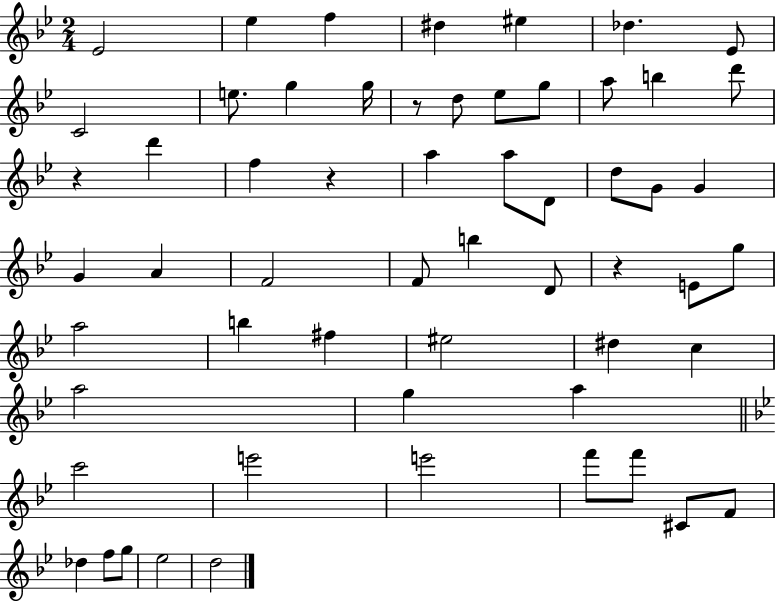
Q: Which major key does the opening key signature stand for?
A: Bb major